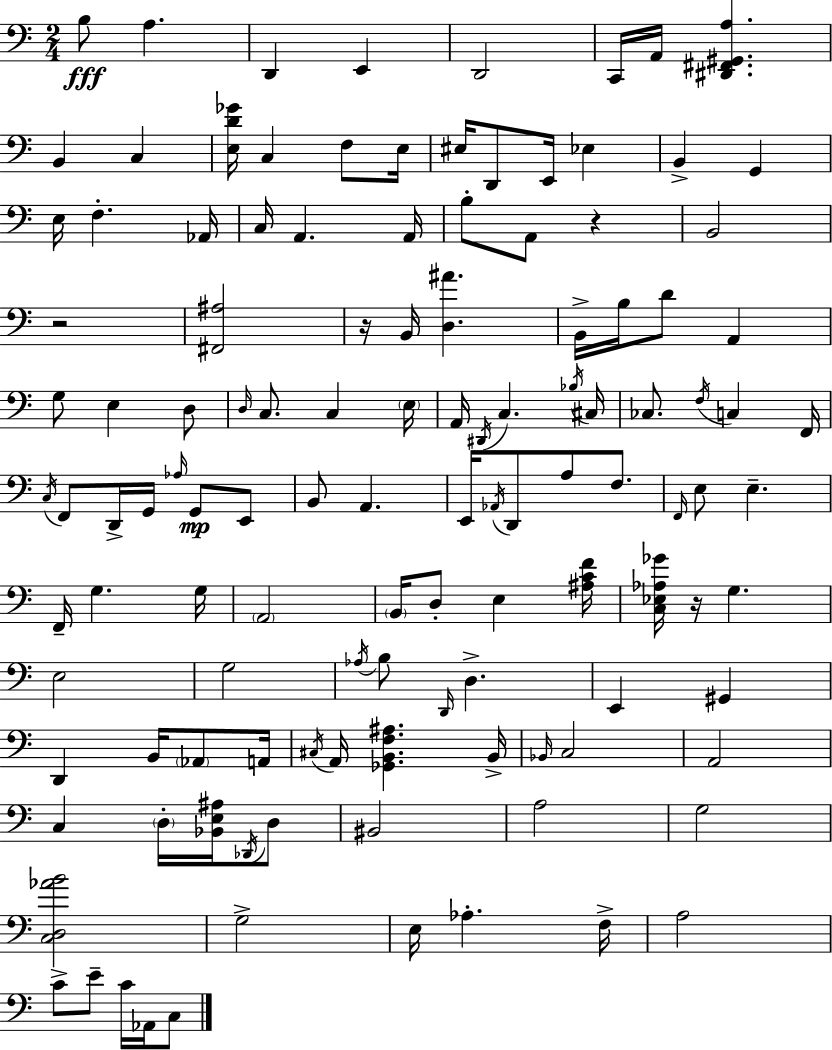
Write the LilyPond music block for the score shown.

{
  \clef bass
  \numericTimeSignature
  \time 2/4
  \key c \major
  b8\fff a4. | d,4 e,4 | d,2 | c,16 a,16 <dis, fis, gis, a>4. | \break b,4 c4 | <e d' ges'>16 c4 f8 e16 | eis16 d,8 e,16 ees4 | b,4-> g,4 | \break e16 f4.-. aes,16 | c16 a,4. a,16 | b8-. a,8 r4 | b,2 | \break r2 | <fis, ais>2 | r16 b,16 <d ais'>4. | b,16-> b16 d'8 a,4 | \break g8 e4 d8 | \grace { d16 } c8. c4 \parenthesize e16 | a,16 \acciaccatura { dis,16 } c4. \acciaccatura { bes16 } cis16 | ces8. \acciaccatura { f16 } c4 f,16 | \break \acciaccatura { c16 } f,8 d,16-> g,16 \grace { aes16 } g,8\mp e,8 | b,8 a,4. | e,16 \acciaccatura { aes,16 } d,8 a8 f8. | \grace { f,16 } e8 e4.-- | \break f,16-- g4. g16 | \parenthesize a,2 | \parenthesize b,16 d8-. e4 <ais c' f'>16 | <c ees aes ges'>16 r16 g4. | \break e2 | g2 | \acciaccatura { aes16 } b8 \grace { d,16 } d4.-> | e,4 gis,4 | \break d,4 b,16 \parenthesize aes,8 a,16 | \acciaccatura { cis16 } a,16 <ges, b, f ais>4. b,16-> | \grace { bes,16 } c2 | a,2 | \break c4 \parenthesize d16-. <bes, e ais>16 \acciaccatura { des,16 } d8 | bis,2 | a2 | g2 | \break <c d aes' b'>2 | g2-> | e16 aes4.-. f16-> | a2 | \break c'8-> e'8-- c'16 aes,16 c8 | \bar "|."
}